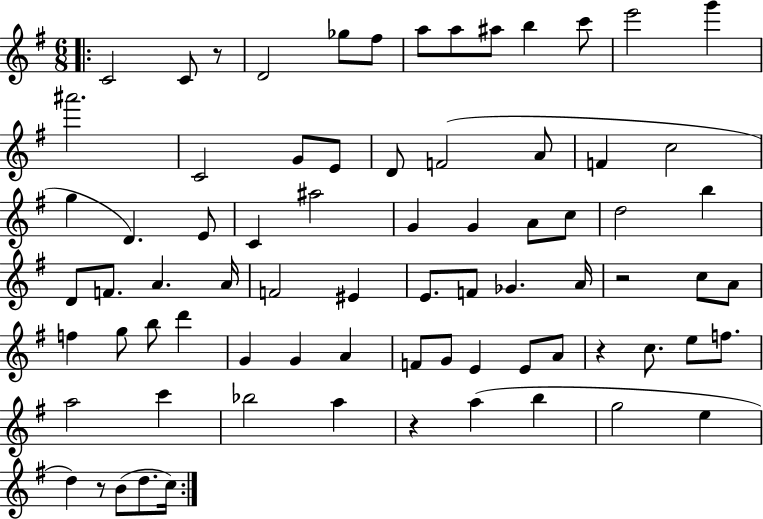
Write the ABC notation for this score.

X:1
T:
M:6/8
L:1/8
K:G
|: C4 C z | D4 _g f | a a ^a b2 c' | e'4 g'2 |
^a'6 | C4 G E | D (=F4 A | =F2 c4 |
g2 D3) E | C2 ^a4 | G2 G2 A c | d4 b2 |
D =F3/2 A3 A/2 | =F4 ^E2 | E3/2 =F _G3 A/2 | z4 c A |
=f2 g b d'2 | G2 G2 A2 | =F G E2 E A | z2 c3/2 e =f3/2 |
a4 c'2 | _b4 a2 | z2 (a2 b2 | g4 e2 |
d2) z (B d3/2 c/2) :|